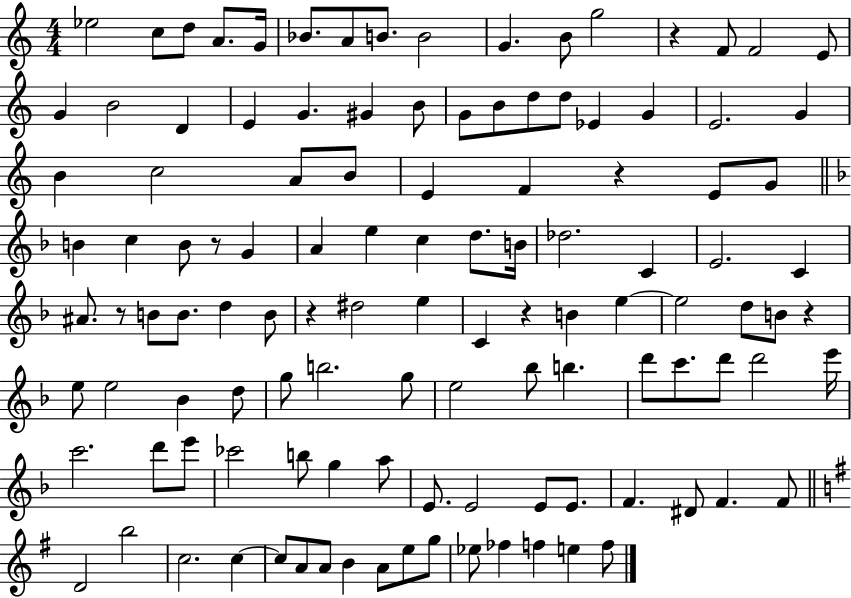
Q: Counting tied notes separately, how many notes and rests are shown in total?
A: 117